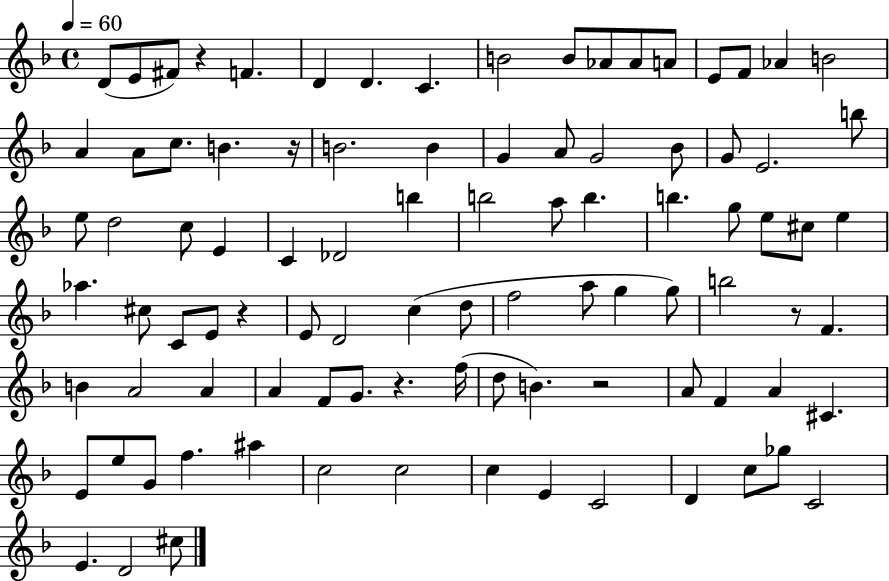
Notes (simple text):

D4/e E4/e F#4/e R/q F4/q. D4/q D4/q. C4/q. B4/h B4/e Ab4/e Ab4/e A4/e E4/e F4/e Ab4/q B4/h A4/q A4/e C5/e. B4/q. R/s B4/h. B4/q G4/q A4/e G4/h Bb4/e G4/e E4/h. B5/e E5/e D5/h C5/e E4/q C4/q Db4/h B5/q B5/h A5/e B5/q. B5/q. G5/e E5/e C#5/e E5/q Ab5/q. C#5/e C4/e E4/e R/q E4/e D4/h C5/q D5/e F5/h A5/e G5/q G5/e B5/h R/e F4/q. B4/q A4/h A4/q A4/q F4/e G4/e. R/q. F5/s D5/e B4/q. R/h A4/e F4/q A4/q C#4/q. E4/e E5/e G4/e F5/q. A#5/q C5/h C5/h C5/q E4/q C4/h D4/q C5/e Gb5/e C4/h E4/q. D4/h C#5/e